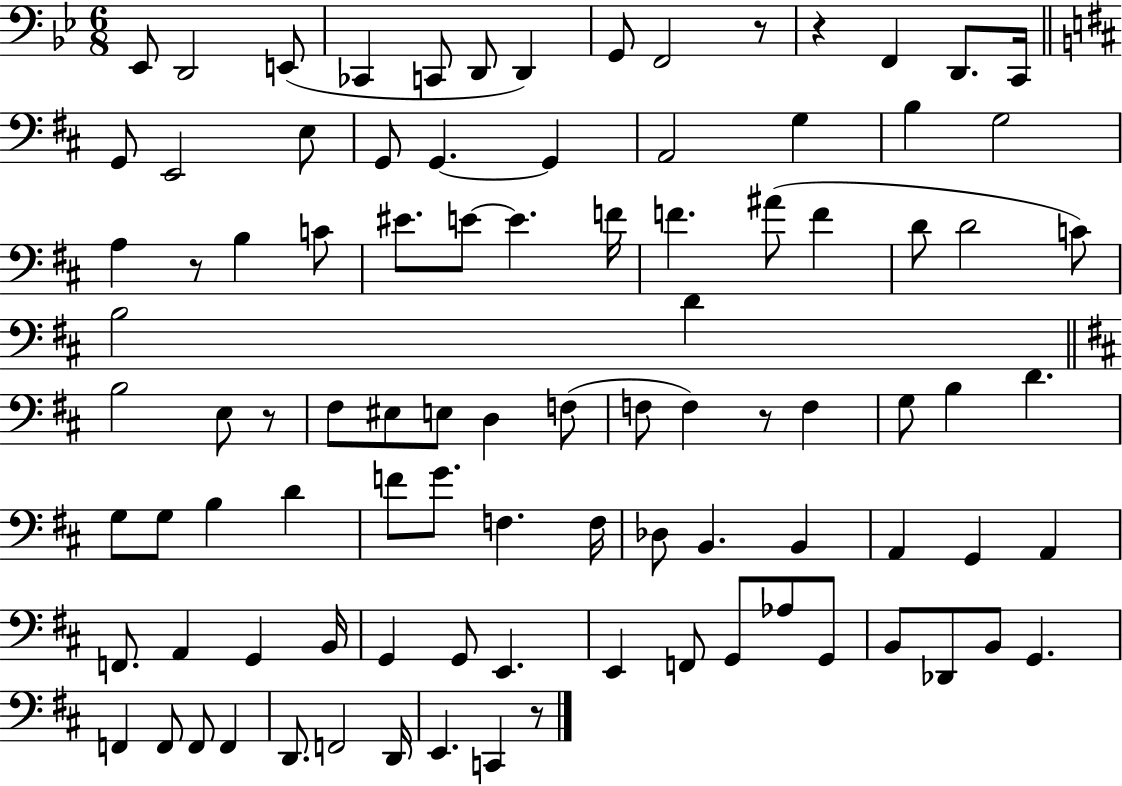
X:1
T:
M:6/8
L:1/8
K:Bb clef=bass
E,, D,,4 (=E,, | _C,,2 =C,, D,, D,,2) | G,, F,,4 z | z2 F,,2 D,,3/2 C,,/2 ||
K:D clef=bass
G,, E,,4 E, | G,, G,,3- G,,2 | A,,4 G,2 | B,2 G,4 |
A,2 z B,2 =C | ^E3/2 =E- =E3 =F/2 | =F3 (^A =F2 | D D4 =C) |
B,4 D2 ||
K:Bm clef=bass
B,4 E, z | F, ^E, =E, D,2 (=F, | =F, =F,2) z =F,2 | G, B,2 D3 |
G, G, B,2 D2 | =F G3/2 =F,3 =F,/2 | _D, B,,3 B,,2 | A,,2 G,,2 A,,2 |
=F,,3/2 A,,2 G,,2 B,,/2 | G,,2 G,, E,,3 | E,,2 =F,, G,, _A, G,, | B,, _D,, B,, G,,3 |
=F,,2 =F,, =F,, =F,,2 | D,,3/2 =F,,4 D,,/2 | E,,3 =C,,2 z |]